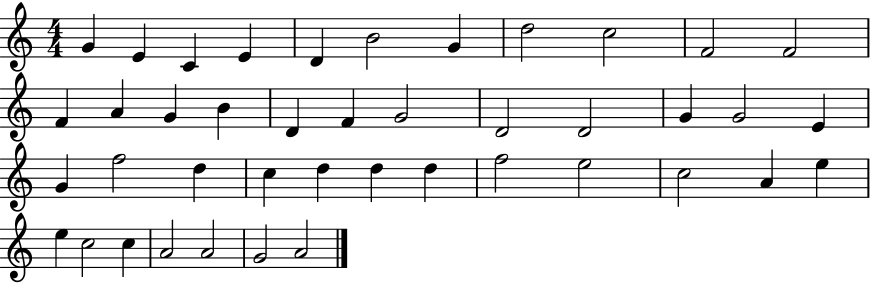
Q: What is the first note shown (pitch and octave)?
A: G4